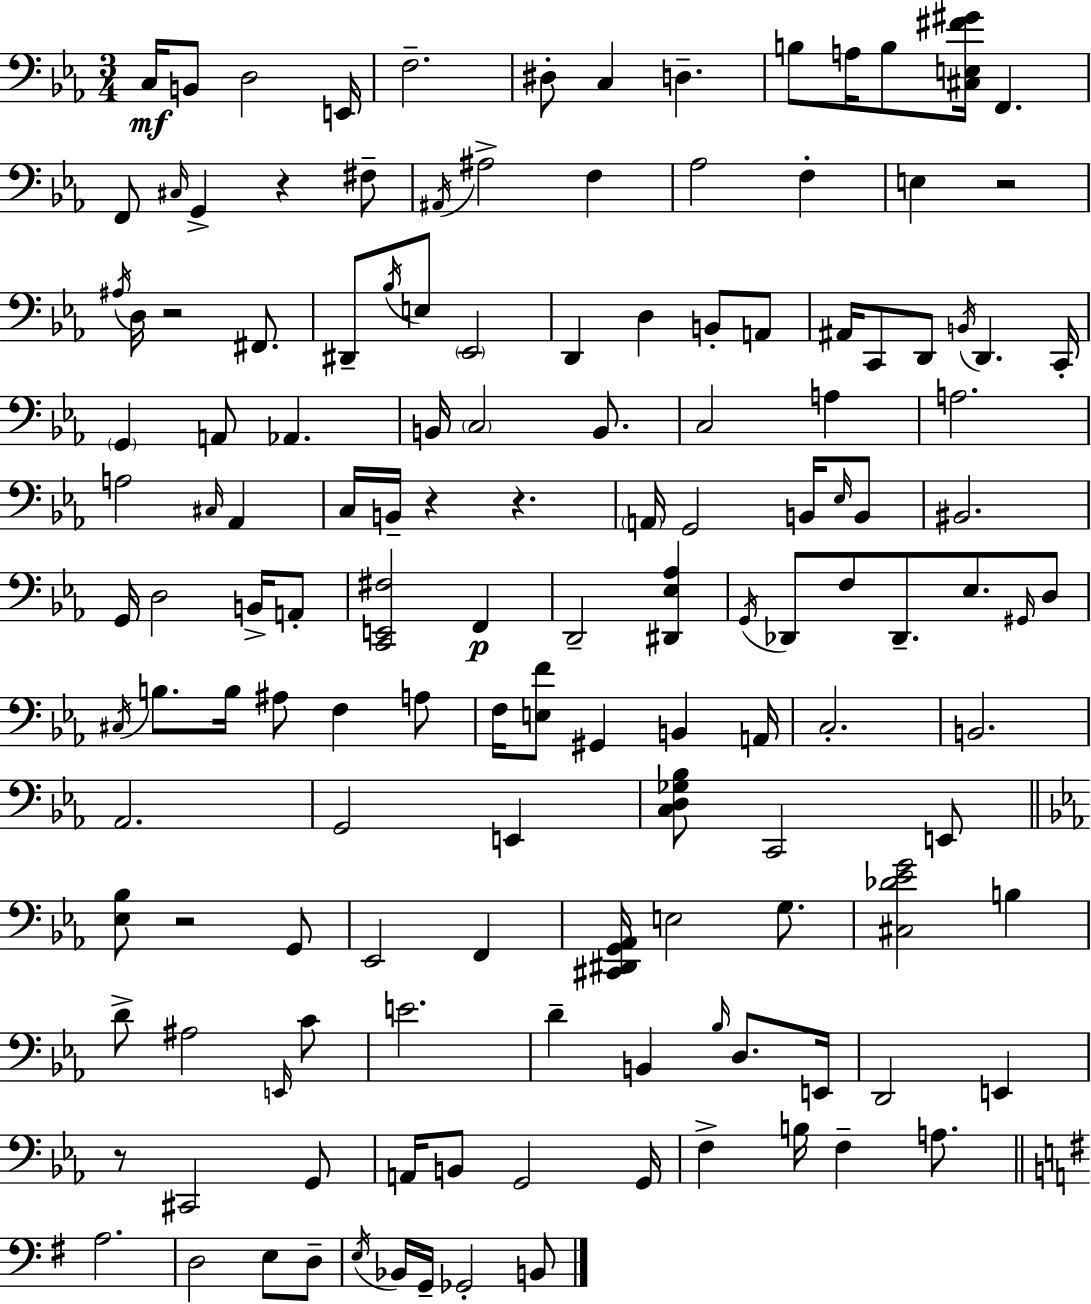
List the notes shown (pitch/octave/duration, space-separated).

C3/s B2/e D3/h E2/s F3/h. D#3/e C3/q D3/q. B3/e A3/s B3/e [C#3,E3,F#4,G#4]/s F2/q. F2/e {C#3/s} G2/q R/q F#3/e {A#2/s} A#3/h F3/q Ab3/h F3/q E3/q R/h {A#3/s} D3/s R/h F#2/e. D#2/e {Bb3/s} E3/e Eb2/h D2/q D3/q B2/e A2/e A#2/s C2/e D2/e {B2/s} D2/q. C2/s G2/q A2/e Ab2/q. B2/s C3/h B2/e. C3/h A3/q A3/h. A3/h {C#3/s} Ab2/q C3/s B2/s R/q R/q. A2/s G2/h B2/s {Eb3/s} B2/e B#2/h. G2/s D3/h B2/s A2/e [C2,E2,F#3]/h F2/q D2/h [D#2,Eb3,Ab3]/q {G2/s} Db2/e F3/e Db2/e. Eb3/e. {G#2/s} D3/e {C#3/s} B3/e. B3/s A#3/e F3/q A3/e F3/s [E3,F4]/e G#2/q B2/q A2/s C3/h. B2/h. Ab2/h. G2/h E2/q [C3,D3,Gb3,Bb3]/e C2/h E2/e [Eb3,Bb3]/e R/h G2/e Eb2/h F2/q [C#2,D#2,G2,Ab2]/s E3/h G3/e. [C#3,Db4,Eb4,G4]/h B3/q D4/e A#3/h {E2/s} C4/e E4/h. D4/q B2/q {Bb3/s} D3/e. E2/s D2/h E2/q R/e C#2/h G2/e A2/s B2/e G2/h G2/s F3/q B3/s F3/q A3/e. A3/h. D3/h E3/e D3/e {E3/s} Bb2/s G2/s Gb2/h B2/e